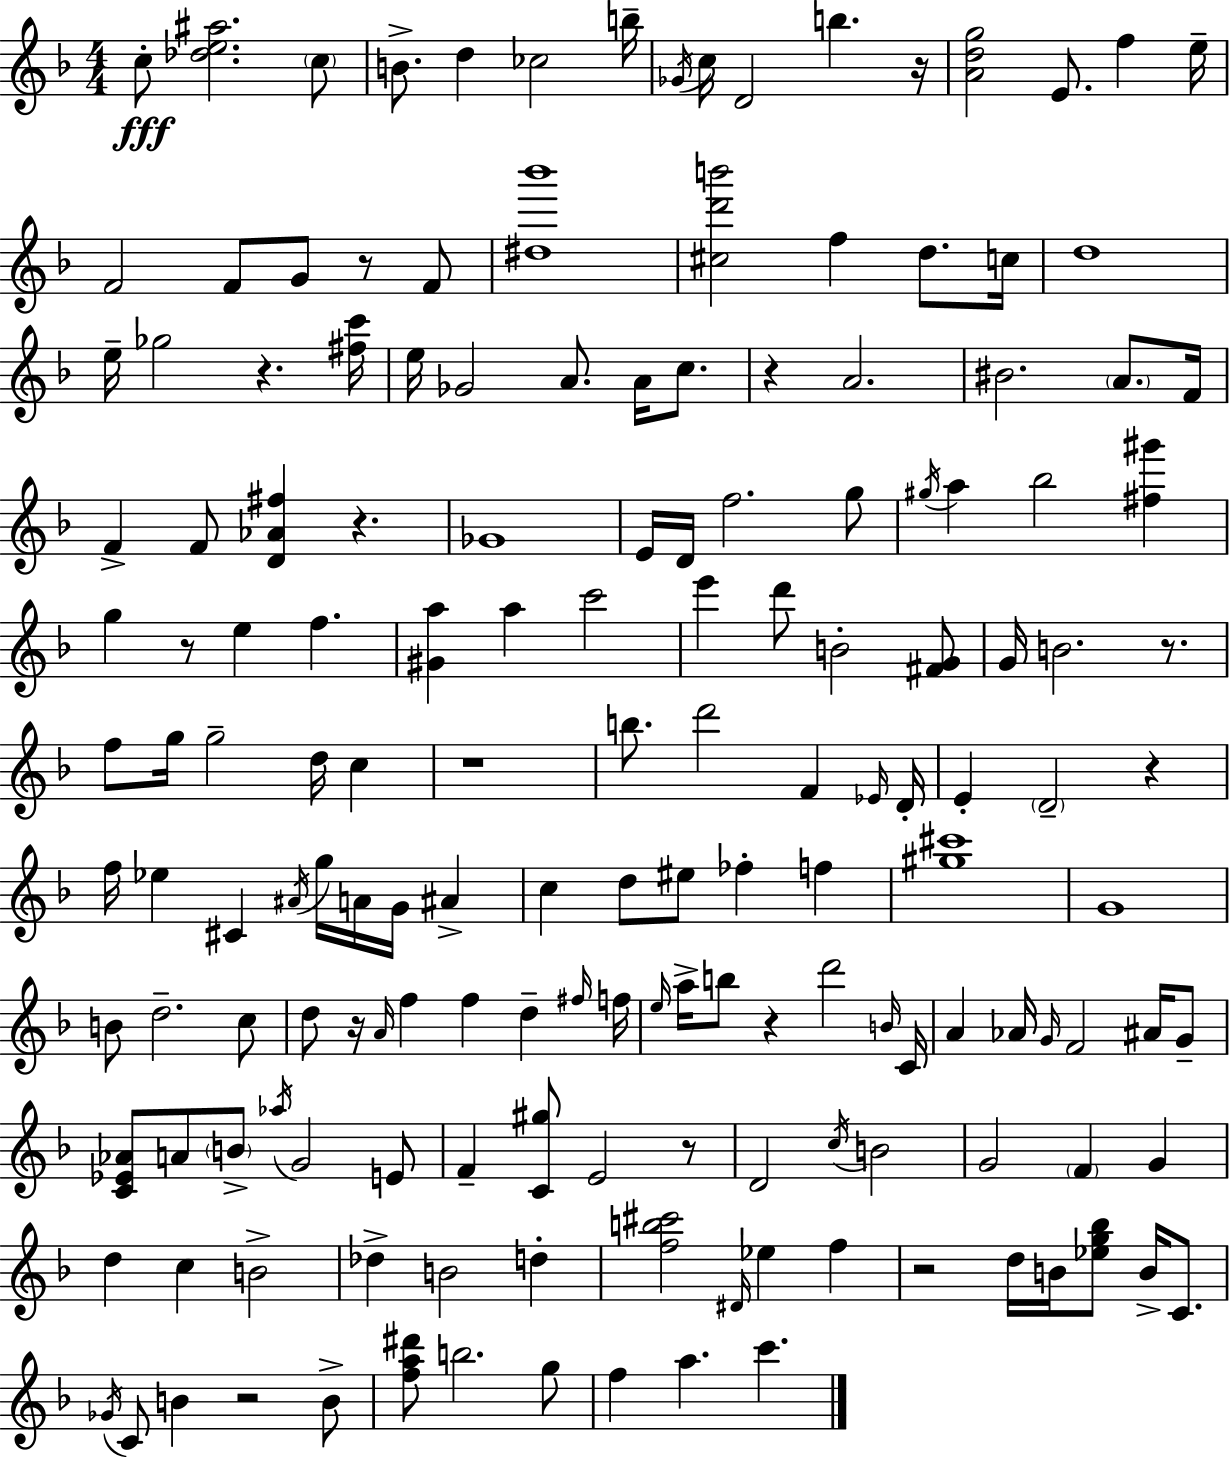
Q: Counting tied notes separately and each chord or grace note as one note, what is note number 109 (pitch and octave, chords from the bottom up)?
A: A#4